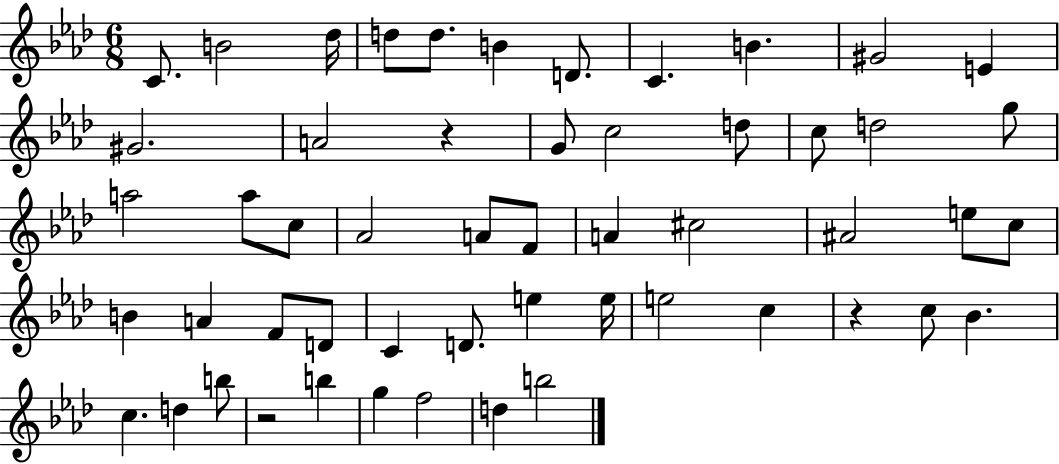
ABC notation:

X:1
T:
M:6/8
L:1/8
K:Ab
C3/2 =B4 d/2 | =d =d3/2 =B2 =D3/2 | C3 =B3 | ^G4 =E2 |
^G6 | =A4 z2 | G c4 =d | c =d4 g |
=a4 =a c | A4 =A F | =A2 ^c4 | ^A4 =e c |
=B2 =A2 F =D | C2 =D3/2 =e2 =e/2 | =e4 c2 | z2 c B3 |
c3 =d2 =b | z4 =b2 | g2 f4 | =d2 =b4 |]